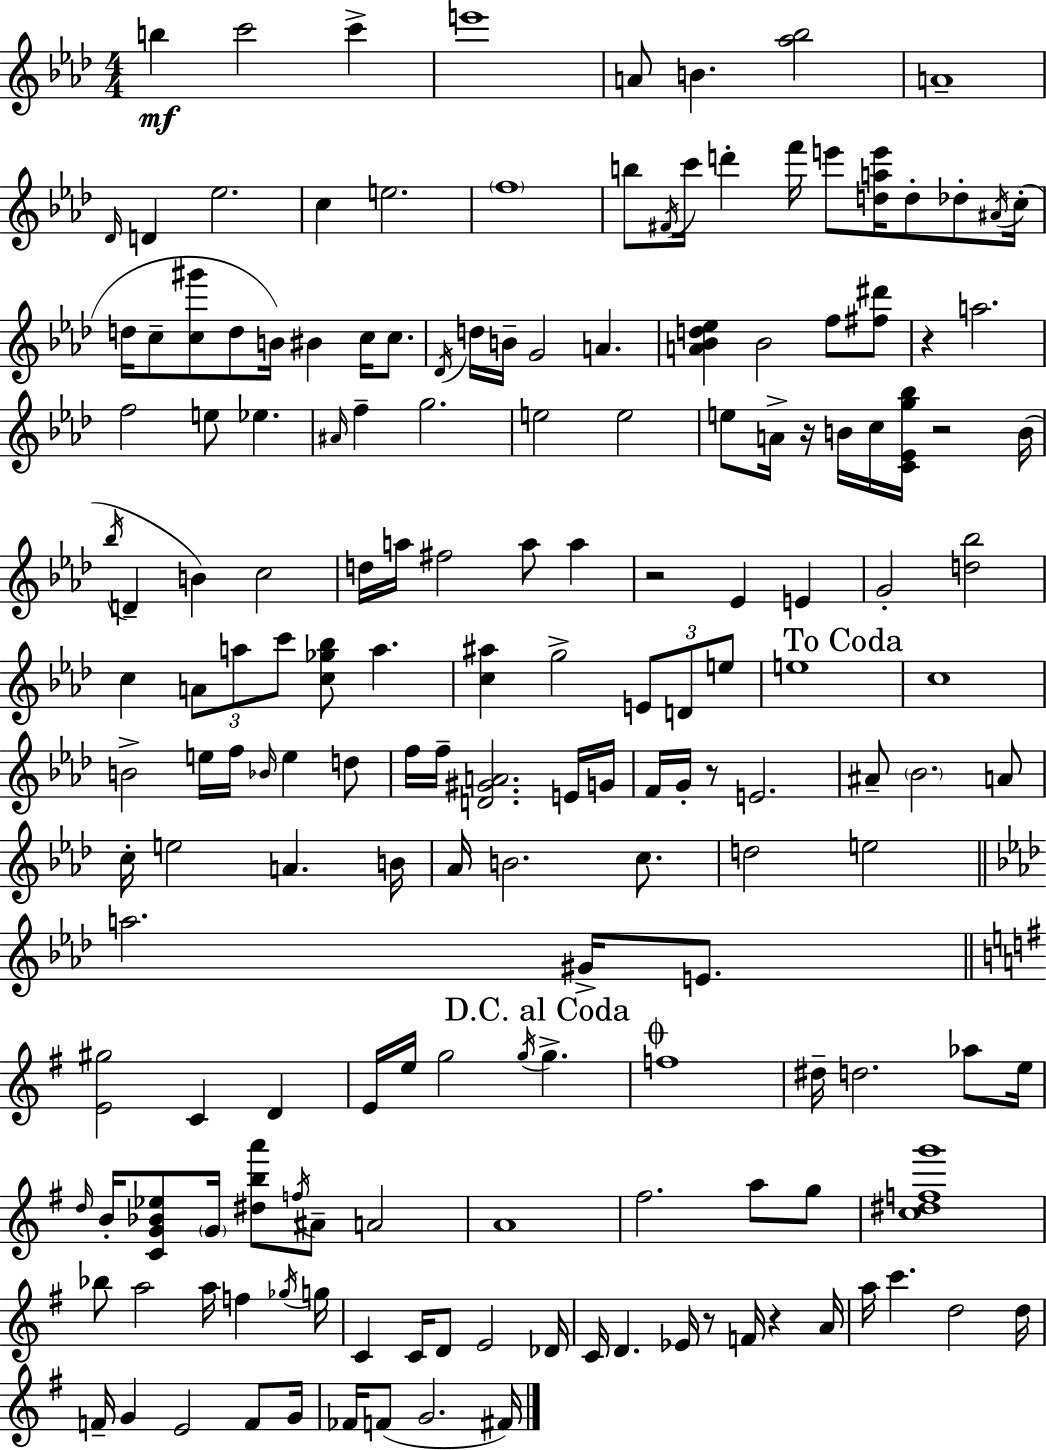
X:1
T:
M:4/4
L:1/8
K:Fm
!mf!=b2 c'4 !accent!c'2 | =e'8 | =A =B3 [_a_b]4 | !tenuto!=A8 |
{D/2} =D2 e6 | c2 =e6 | f8 | =b {/^F/2} c'/2 .=d'2 =f'/2 =e' [=d=a=e']/2 .=d ._d {/^A/2} (.c/2 |
=d/2 !tenuto!c [c^g'] =d =B/2) ^B2 c/2 c3/2 | {/D/2} =d/2 !tenuto!=B/2 G4 =A3 | [=AB=de]2 B4 f [^f^d'] | z2 =a6 |
f4 =e _e3 | {^A/2} !tenuto!f2 g6 | =e4 =e4 | =e !accent!=A/2 z/2 =B/2 c/2 [C_Eg_b]/2 z4 (=B/2 |
{/b/2} !tenuto!=D2 =B2) c4 | =d/2 =a/2 ^f4 =a =a2 | z4 E2 =E2 | .G4 [=db]4 |
c2 (3=A =a c' [c_gb] =a3 | [c^a]2 !accent!g4 (3=E =D =e | =e8 "^To Coda"| c8 |
!accent!=B4 =e/2 f/2 {_B/2} =e2 =d | f/2 !tenuto!f/2 [=D^G=A]6 =E/2 =G/2 | F/2 .G/2 z =E6 | !tenuto!^A B6 =A |
.c/2 =e4 =A3 =B/2 | A/2 =B6 c3/2 | =d4 =e4 ||
K:Ab
=a6 !accent!^G/2 =E3/2 ||
K:G
[E^g]4 C2 D2 | E/2 e/2 g4 {/g/2} !accent!g3 "^D.C. al Coda"| !coda!=f8 | !tenuto!^d/2 =d6 _a e/2 |
{d/2} .B/2 [CG_B_e] G/2 [^d=ba'] {/=f/2} !tenuto!^A =A4 | A8 | f6 a g | [c^d=fg']8 |
_b a4 a/2 =f2 {/_g/2} =g/2 | C2 C/2 D E4 _D/2 | C/2 D3 _E/2 z =F/2 z2 A/2 | a/2 c'3 d4 d/2 |
!tenuto!=F/2 G2 E4 =F G/2 | _F/2 (=F G6 ^F/2) |]